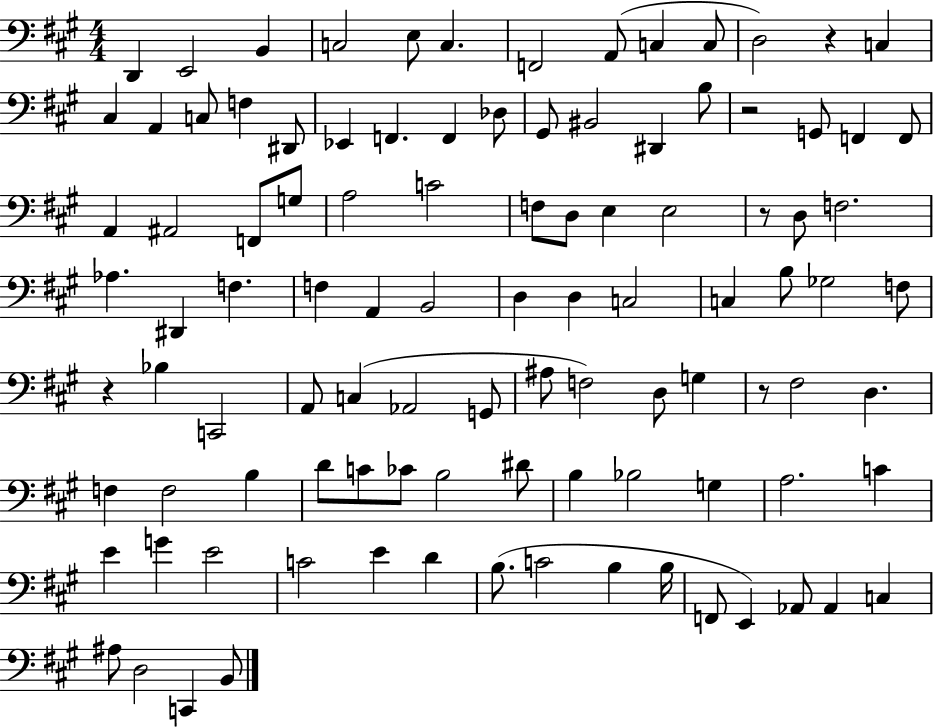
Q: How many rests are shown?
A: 5